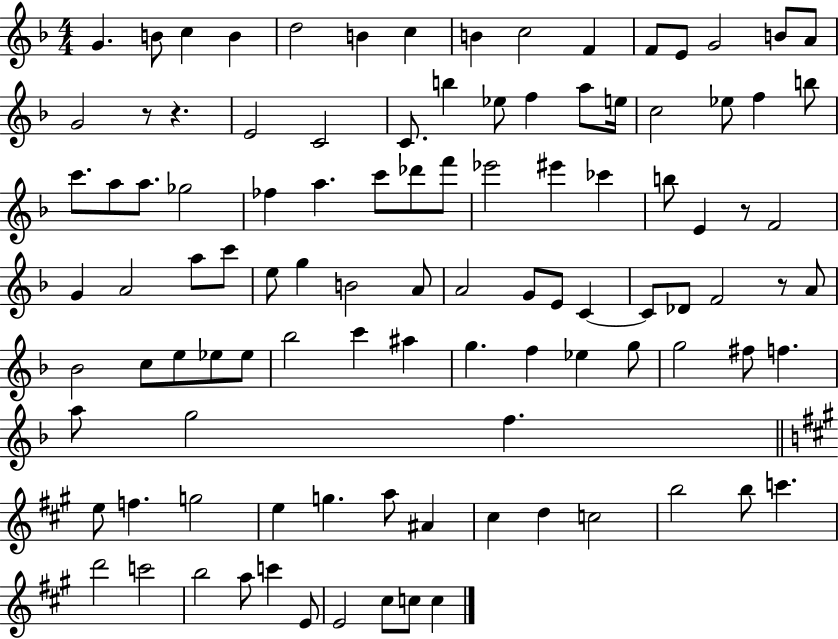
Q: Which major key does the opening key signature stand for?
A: F major